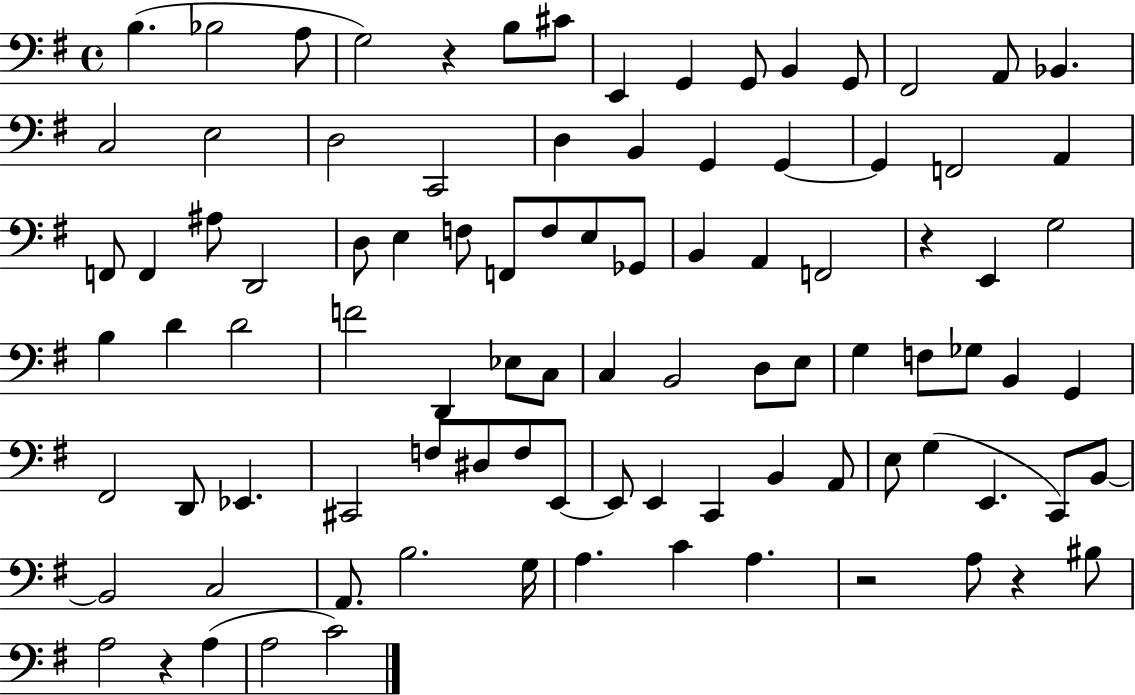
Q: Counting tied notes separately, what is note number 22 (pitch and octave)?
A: G2